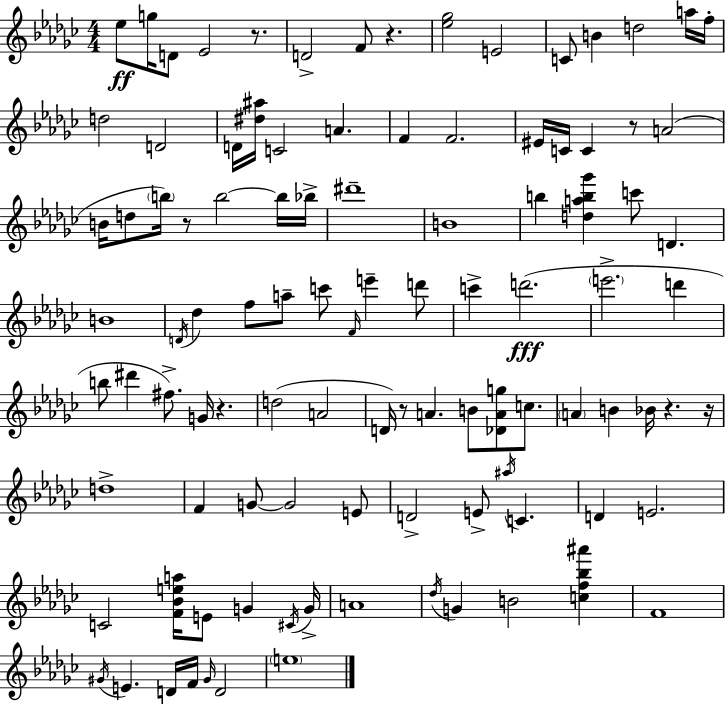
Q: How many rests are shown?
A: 8